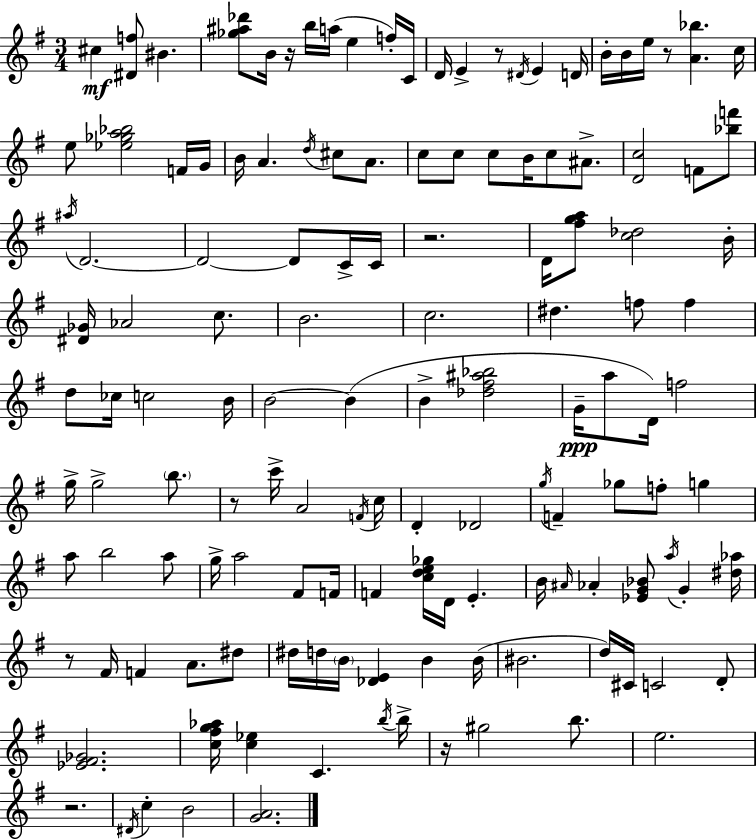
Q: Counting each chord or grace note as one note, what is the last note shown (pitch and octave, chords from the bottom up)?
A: [G4,A4]